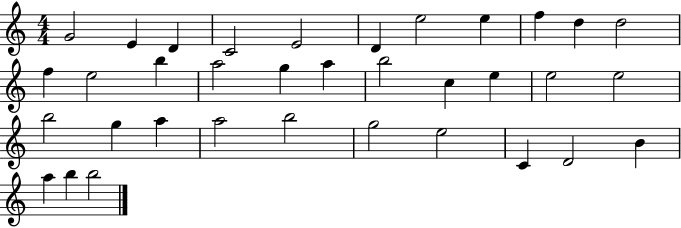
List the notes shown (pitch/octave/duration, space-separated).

G4/h E4/q D4/q C4/h E4/h D4/q E5/h E5/q F5/q D5/q D5/h F5/q E5/h B5/q A5/h G5/q A5/q B5/h C5/q E5/q E5/h E5/h B5/h G5/q A5/q A5/h B5/h G5/h E5/h C4/q D4/h B4/q A5/q B5/q B5/h